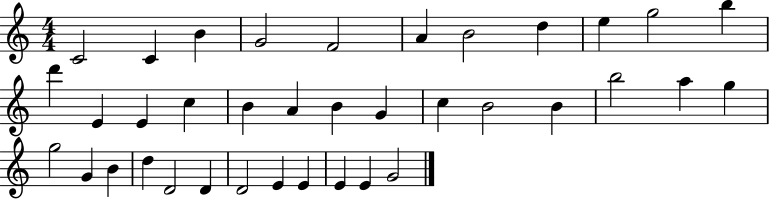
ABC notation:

X:1
T:
M:4/4
L:1/8
K:C
C4 C2 B2 | G4 F4 | A2 B4 d2 | e2 g4 b2 |
d'2 E2 E2 c2 | B2 A2 B2 G2 | c2 B4 B2 | b4 a2 g2 |
g4 G2 B2 | d2 D4 D2 | D4 E2 E2 | E2 E2 G4 |]